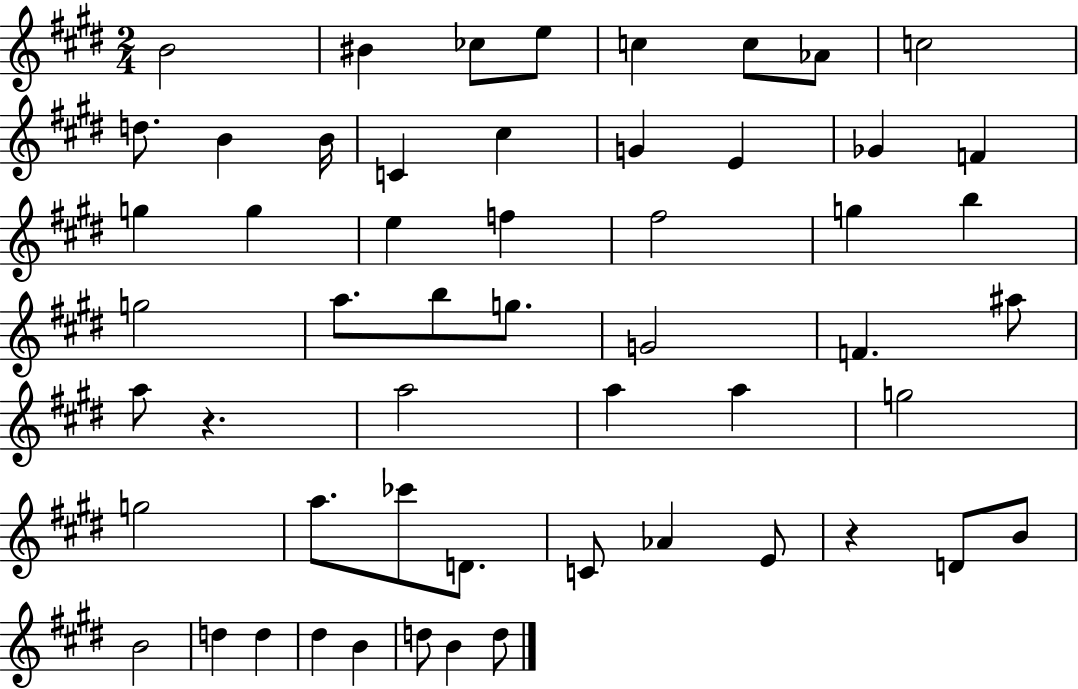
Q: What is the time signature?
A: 2/4